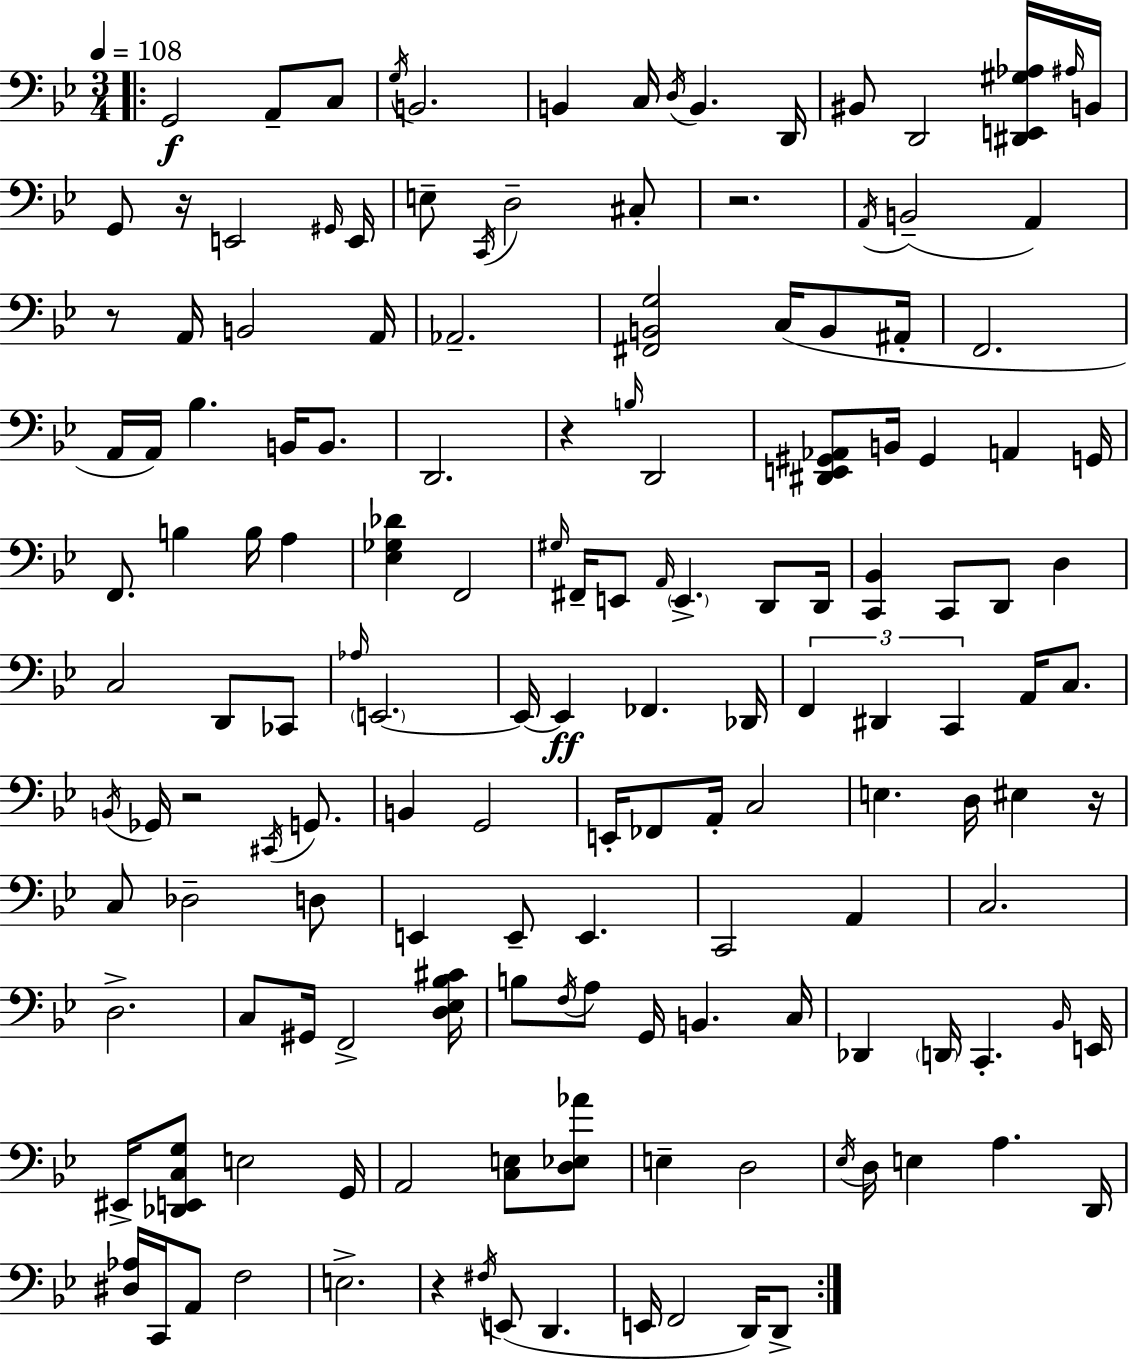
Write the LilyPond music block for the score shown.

{
  \clef bass
  \numericTimeSignature
  \time 3/4
  \key bes \major
  \tempo 4 = 108
  \repeat volta 2 { \bar ".|:" g,2\f a,8-- c8 | \acciaccatura { g16 } b,2. | b,4 c16 \acciaccatura { d16 } b,4. d,16 | bis,8 d,2 <dis, e, gis aes>16 \grace { ais16 } b,16 | \break g,8 r16 e,2 \grace { gis,16 } e,16 | e8-- \acciaccatura { c,16 } d2-- cis8-. | r2. | \acciaccatura { a,16 }( b,2-- a,4) | \break r8 a,16 b,2 a,16 | aes,2.-- | <fis, b, g>2 c16( b,8 ais,16-. | f,2. | \break a,16 a,16) bes4. b,16 b,8. | d,2. | r4 \grace { b16 } d,2 | <dis, e, gis, aes,>8 b,16 gis,4 a,4 g,16 | \break f,8. b4 b16 a4 | <ees ges des'>4 f,2 | \grace { gis16 } fis,16-- e,8 \grace { a,16 } \parenthesize e,4.-> d,8 d,16 | <c, bes,>4 c,8 d,8 d4 | \break c2 d,8 ces,8 | \grace { aes16 } \parenthesize e,2.~ | e,16~ e,4\ff fes,4. des,16 | \tuplet 3/2 { f,4 dis,4 c,4 } a,16 c8. | \break \acciaccatura { b,16 } ges,16 r2 \acciaccatura { cis,16 } g,8. | b,4 g,2 | e,16-. fes,8 a,16-. c2 | e4. d16 eis4 r16 | \break c8 des2-- d8 | e,4 e,8-- e,4. | c,2 a,4 | c2. | \break d2.-> | c8 gis,16 f,2-> <d ees bes cis'>16 | b8 \acciaccatura { f16 } a8 g,16 b,4. c16 | des,4 \parenthesize d,16 c,4.-. \grace { bes,16 } e,16 | \break eis,16-> <des, e, c g>8 e2 g,16 | a,2 <c e>8 <d ees aes'>8 | e4-- d2 | \acciaccatura { ees16 } d16 e4 a4. d,16 | \break <dis aes>16 c,16 a,8 f2 | e2.-> | r4 \acciaccatura { fis16 }( e,8 d,4. | e,16 f,2 d,16) d,8-> | \break }
}